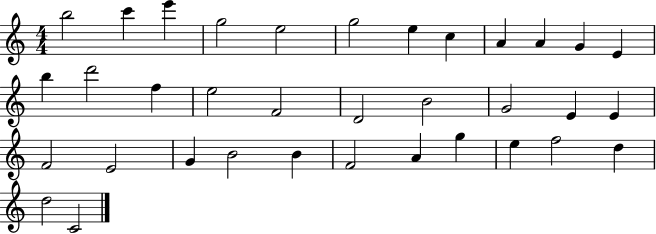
B5/h C6/q E6/q G5/h E5/h G5/h E5/q C5/q A4/q A4/q G4/q E4/q B5/q D6/h F5/q E5/h F4/h D4/h B4/h G4/h E4/q E4/q F4/h E4/h G4/q B4/h B4/q F4/h A4/q G5/q E5/q F5/h D5/q D5/h C4/h